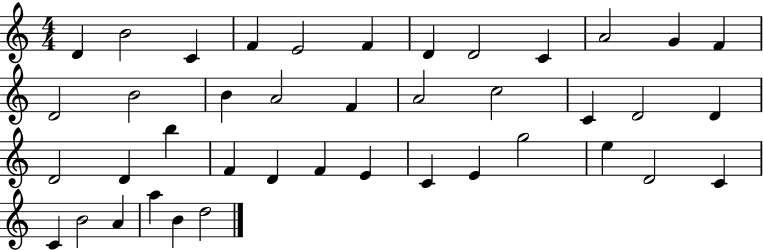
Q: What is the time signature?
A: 4/4